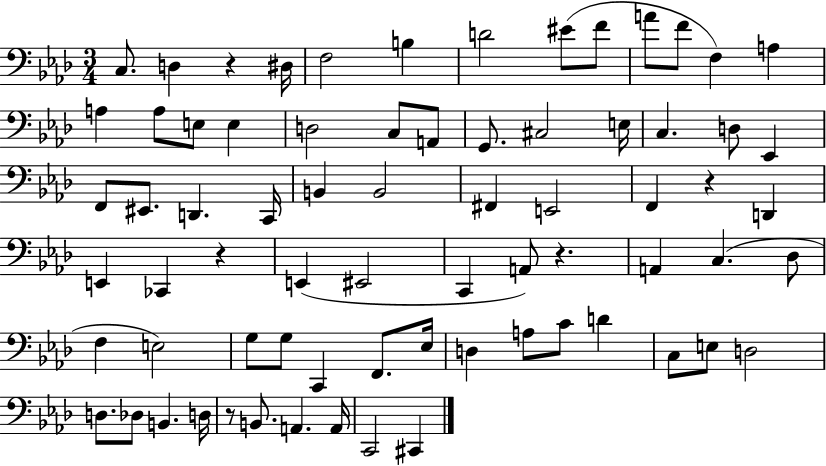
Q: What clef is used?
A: bass